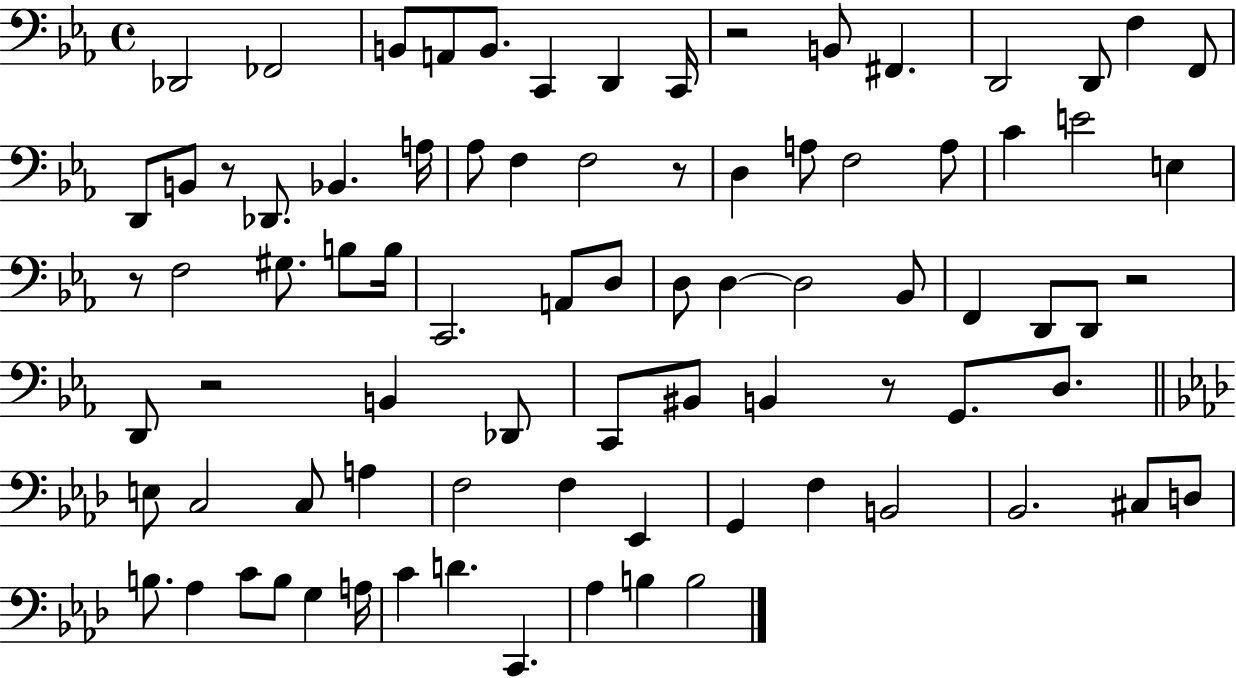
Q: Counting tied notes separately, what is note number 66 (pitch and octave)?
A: Ab3